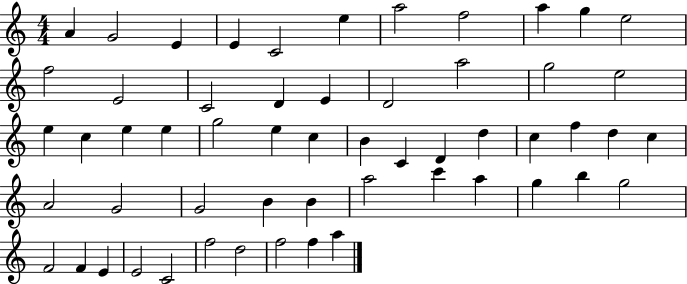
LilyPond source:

{
  \clef treble
  \numericTimeSignature
  \time 4/4
  \key c \major
  a'4 g'2 e'4 | e'4 c'2 e''4 | a''2 f''2 | a''4 g''4 e''2 | \break f''2 e'2 | c'2 d'4 e'4 | d'2 a''2 | g''2 e''2 | \break e''4 c''4 e''4 e''4 | g''2 e''4 c''4 | b'4 c'4 d'4 d''4 | c''4 f''4 d''4 c''4 | \break a'2 g'2 | g'2 b'4 b'4 | a''2 c'''4 a''4 | g''4 b''4 g''2 | \break f'2 f'4 e'4 | e'2 c'2 | f''2 d''2 | f''2 f''4 a''4 | \break \bar "|."
}